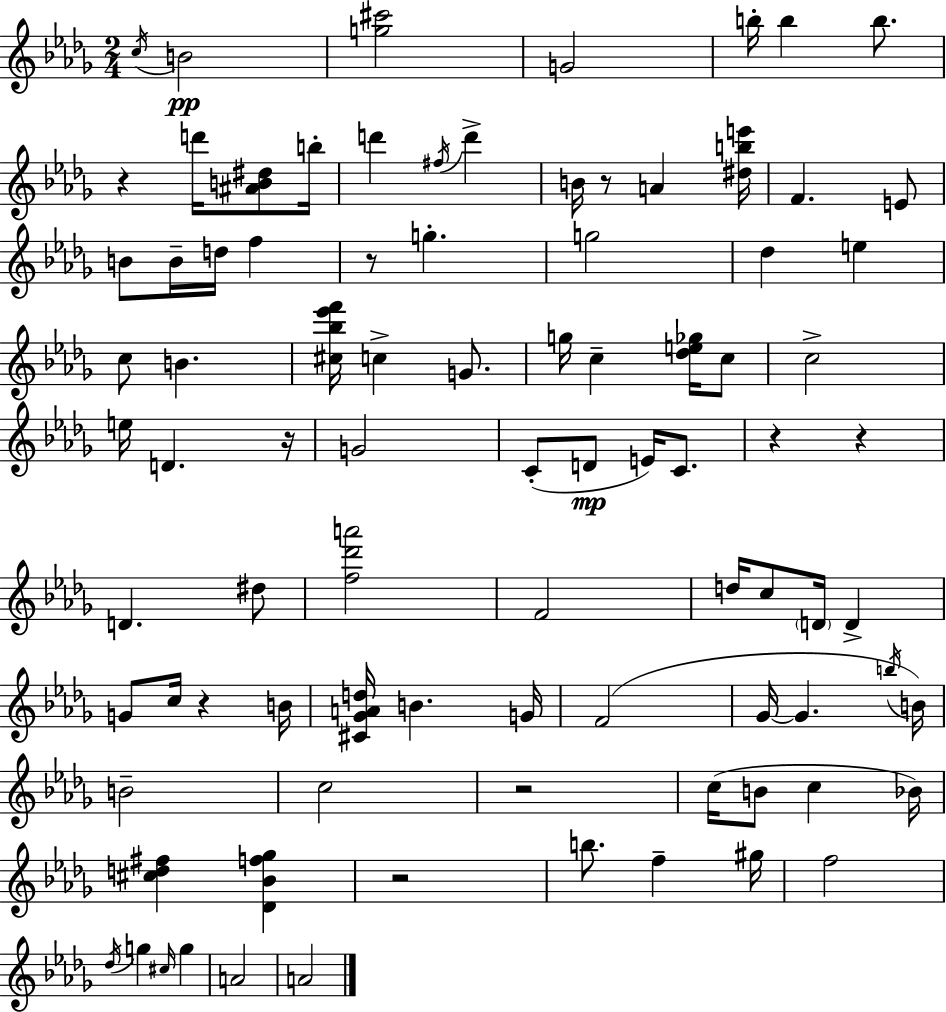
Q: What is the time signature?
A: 2/4